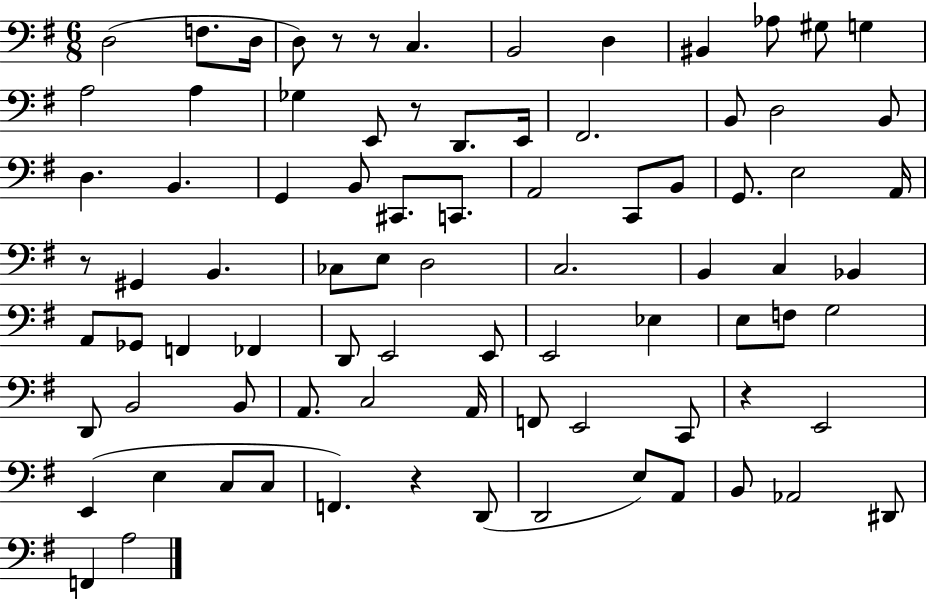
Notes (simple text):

D3/h F3/e. D3/s D3/e R/e R/e C3/q. B2/h D3/q B#2/q Ab3/e G#3/e G3/q A3/h A3/q Gb3/q E2/e R/e D2/e. E2/s F#2/h. B2/e D3/h B2/e D3/q. B2/q. G2/q B2/e C#2/e. C2/e. A2/h C2/e B2/e G2/e. E3/h A2/s R/e G#2/q B2/q. Cb3/e E3/e D3/h C3/h. B2/q C3/q Bb2/q A2/e Gb2/e F2/q Fb2/q D2/e E2/h E2/e E2/h Eb3/q E3/e F3/e G3/h D2/e B2/h B2/e A2/e. C3/h A2/s F2/e E2/h C2/e R/q E2/h E2/q E3/q C3/e C3/e F2/q. R/q D2/e D2/h E3/e A2/e B2/e Ab2/h D#2/e F2/q A3/h